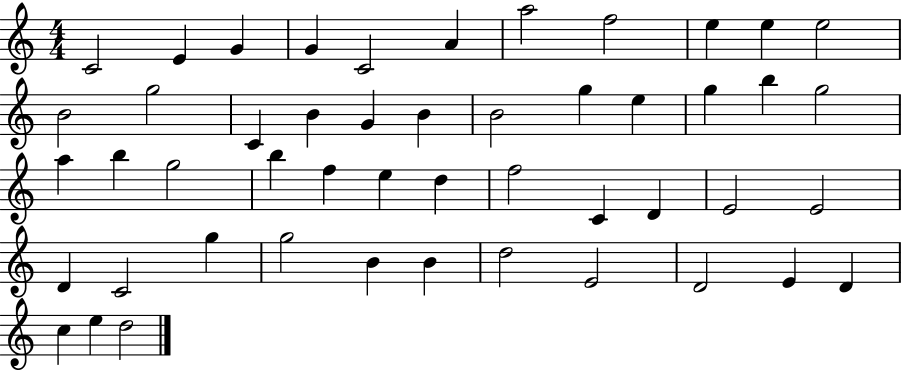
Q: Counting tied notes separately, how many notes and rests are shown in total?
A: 49